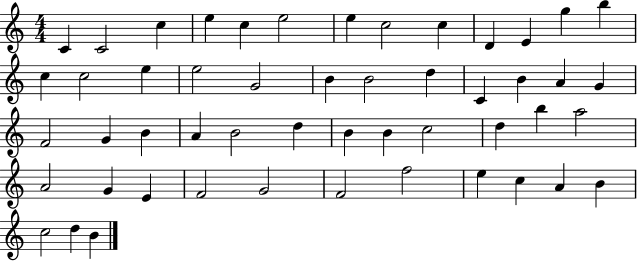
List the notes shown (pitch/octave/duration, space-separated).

C4/q C4/h C5/q E5/q C5/q E5/h E5/q C5/h C5/q D4/q E4/q G5/q B5/q C5/q C5/h E5/q E5/h G4/h B4/q B4/h D5/q C4/q B4/q A4/q G4/q F4/h G4/q B4/q A4/q B4/h D5/q B4/q B4/q C5/h D5/q B5/q A5/h A4/h G4/q E4/q F4/h G4/h F4/h F5/h E5/q C5/q A4/q B4/q C5/h D5/q B4/q